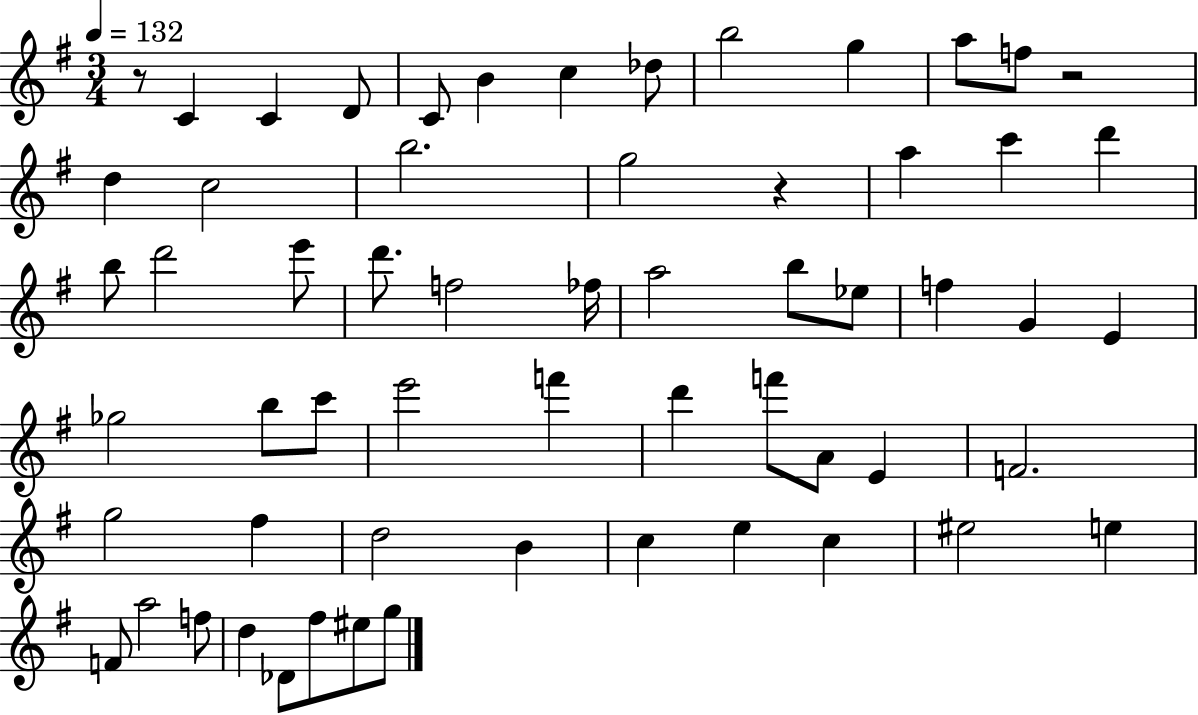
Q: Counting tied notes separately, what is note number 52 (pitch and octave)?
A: F5